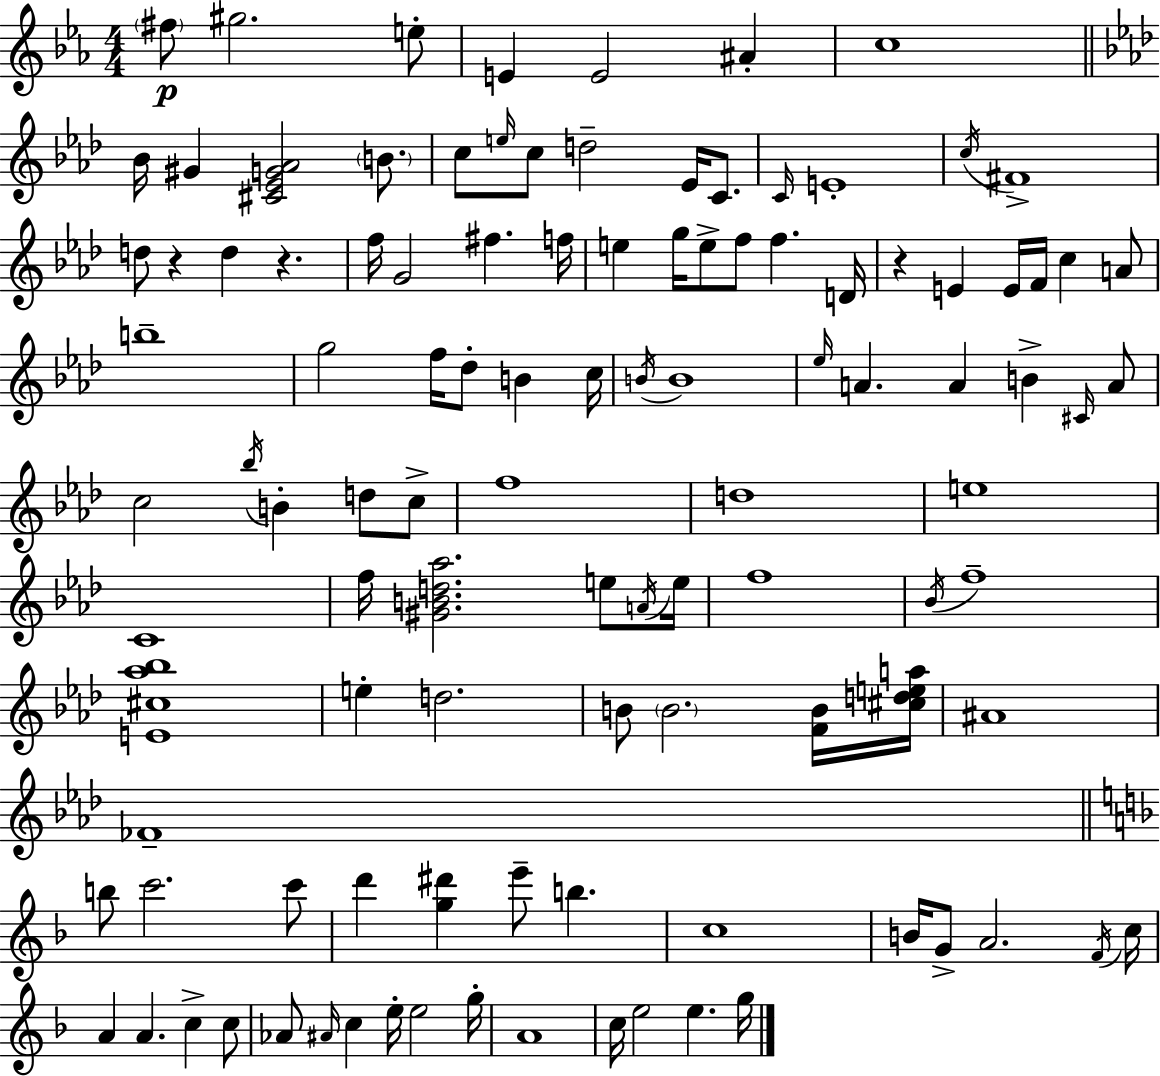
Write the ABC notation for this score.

X:1
T:
M:4/4
L:1/8
K:Eb
!p!^f ^g6 .=e | =E2 =E4 .^A2 | c8 ||
K:Ab
B/2 ^G2 [^CE=GA]4 =B3/2 | c {=e/2} c !tenuto!=d4 _E/2 C3/2 | {C/2} .=E8 | {/c/2} !accent!^F8 |
=d z2 =d2 z3 | f/2 G4 ^f3 =f/2 | =e2 g/2 !accent!=e f f3 =D/2 | z2 =E2 =E/2 F/2 c2 =A |
!tenuto!=b8 | g4 f/2 .d =B2 c/2 | {/=B/2} =B8 | {e/2} =A3 =A2 !accent!=B2 {^C/2} =A |
c4 {/b/2} .=B2 =d !accent!c | f8 | =d8 | =e8 |
C8 | f/2 [^G=B=da]6 =e {/=A/2} =e/2 | f8 | {/B/2} !tenuto!f8 |
[=E^cab]8 | .=e2 =d6 | =B =B6 [F=B]/2 [^c=d=e=a]/2 | ^A8 |
!tenuto!_F8 ||
K:F
=b c'6 c' | d'2 [g^d']2 !tenuto!e' =b3 | c8 | =B/2 !accent!G A6 {/F/2} c/2 |
A2 A3 !accent!c2 c | _A {^A/2} c2 .e/2 e4 .g/2 | A8 | c/2 e4 e3 g/2 |]